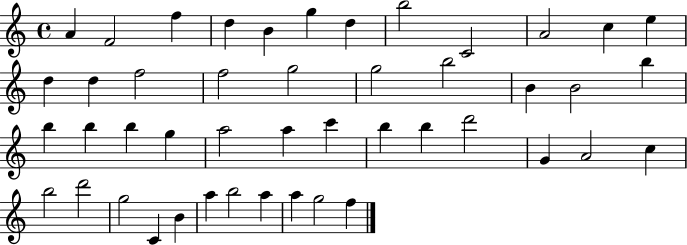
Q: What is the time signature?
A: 4/4